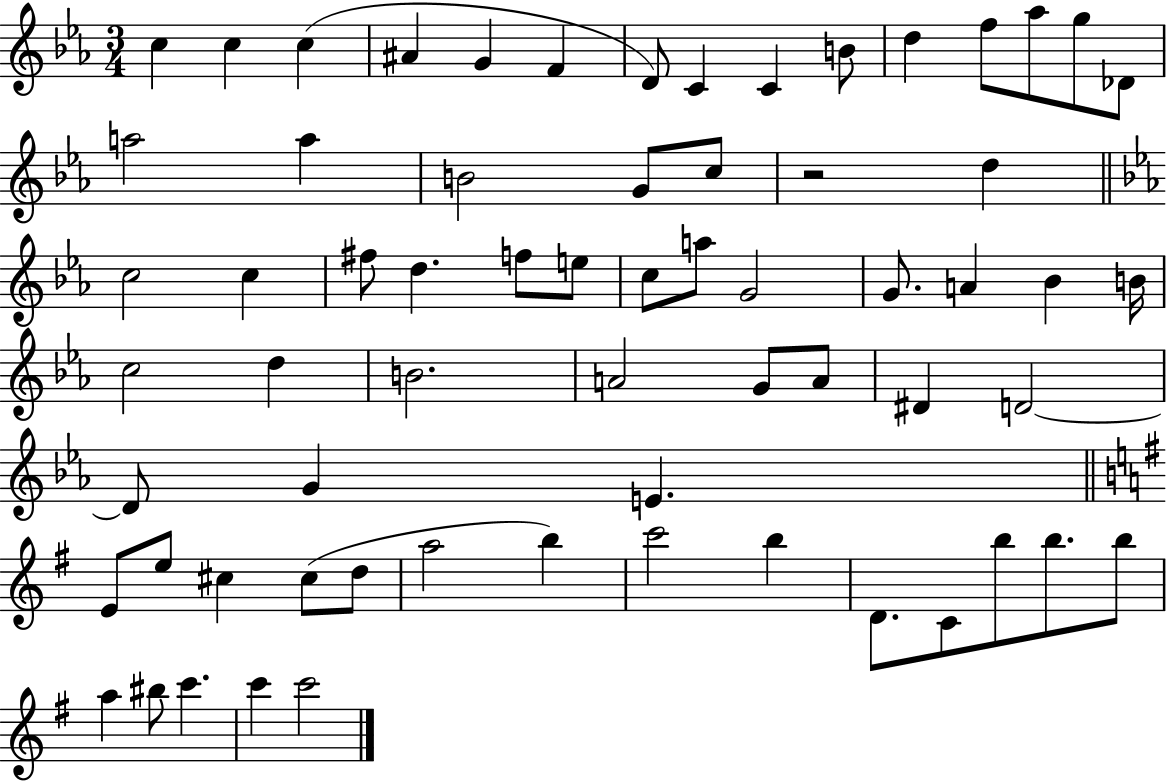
X:1
T:
M:3/4
L:1/8
K:Eb
c2 c2 (c2 | ^A2 G2 F2 | D) C2 C2 =B | d2 f a g _D |
=a4 =a2 | =B4 G c | z4 d2 ||
K:Eb
c4 c2 | ^f d3 =f =e | c =a G4 | G3/2 =A2 B2 =B/2 |
c4 d2 | =B6 | =A4 G =A | ^D2 =D4- |
D G2 =E3 ||
K:G
E e ^c2 (^c d | a4 b2) | c'4 b2 | D3/2 C b b3/2 b |
a2 ^b c'3 | c'2 c'4 |]